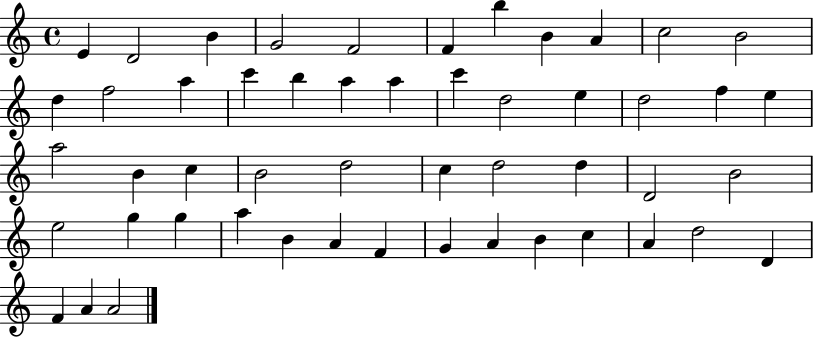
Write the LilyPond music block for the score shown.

{
  \clef treble
  \time 4/4
  \defaultTimeSignature
  \key c \major
  e'4 d'2 b'4 | g'2 f'2 | f'4 b''4 b'4 a'4 | c''2 b'2 | \break d''4 f''2 a''4 | c'''4 b''4 a''4 a''4 | c'''4 d''2 e''4 | d''2 f''4 e''4 | \break a''2 b'4 c''4 | b'2 d''2 | c''4 d''2 d''4 | d'2 b'2 | \break e''2 g''4 g''4 | a''4 b'4 a'4 f'4 | g'4 a'4 b'4 c''4 | a'4 d''2 d'4 | \break f'4 a'4 a'2 | \bar "|."
}